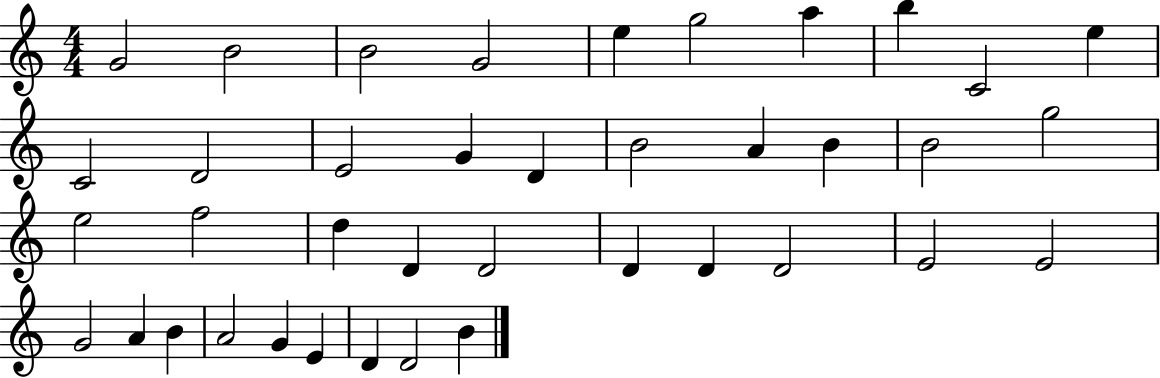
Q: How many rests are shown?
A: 0